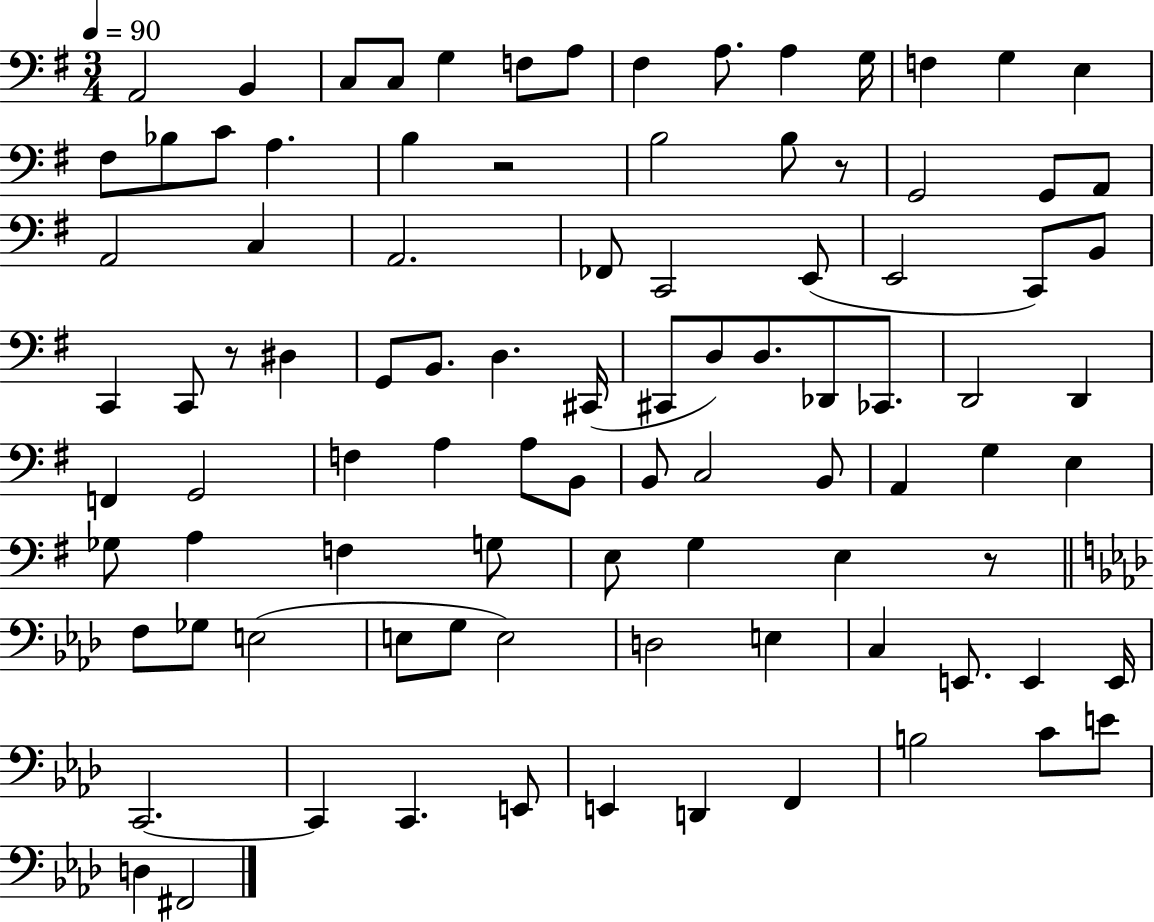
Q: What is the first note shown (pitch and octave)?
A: A2